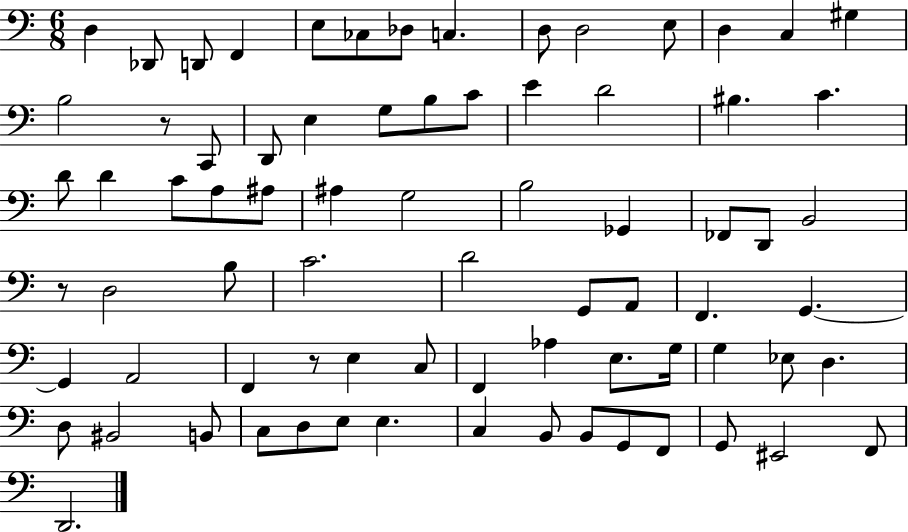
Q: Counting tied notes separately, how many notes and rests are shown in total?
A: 76